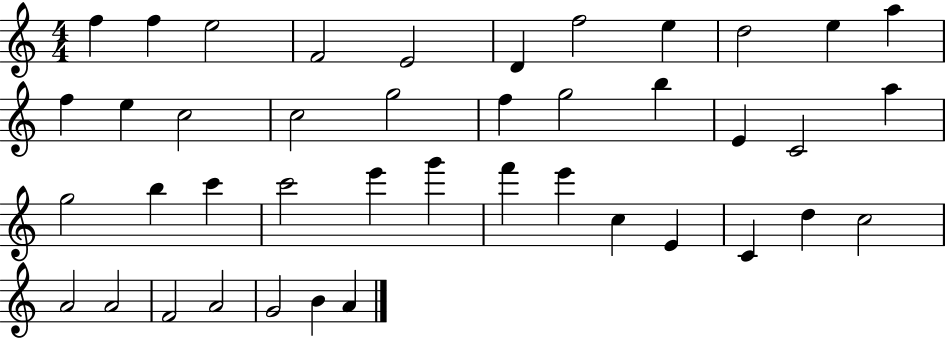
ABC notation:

X:1
T:
M:4/4
L:1/8
K:C
f2 f2 e4 | F4 E4 | D2 f4 e2 | d4 e2 a2 |
f2 e2 c4 | c4 g4 | f2 g4 b2 | E2 C4 a2 |
g4 b2 c'2 | c'4 e'2 g'2 | f'2 e'2 c2 E2 | C2 d2 c4 |
A4 A4 | F4 A4 | G4 B2 A2 |]